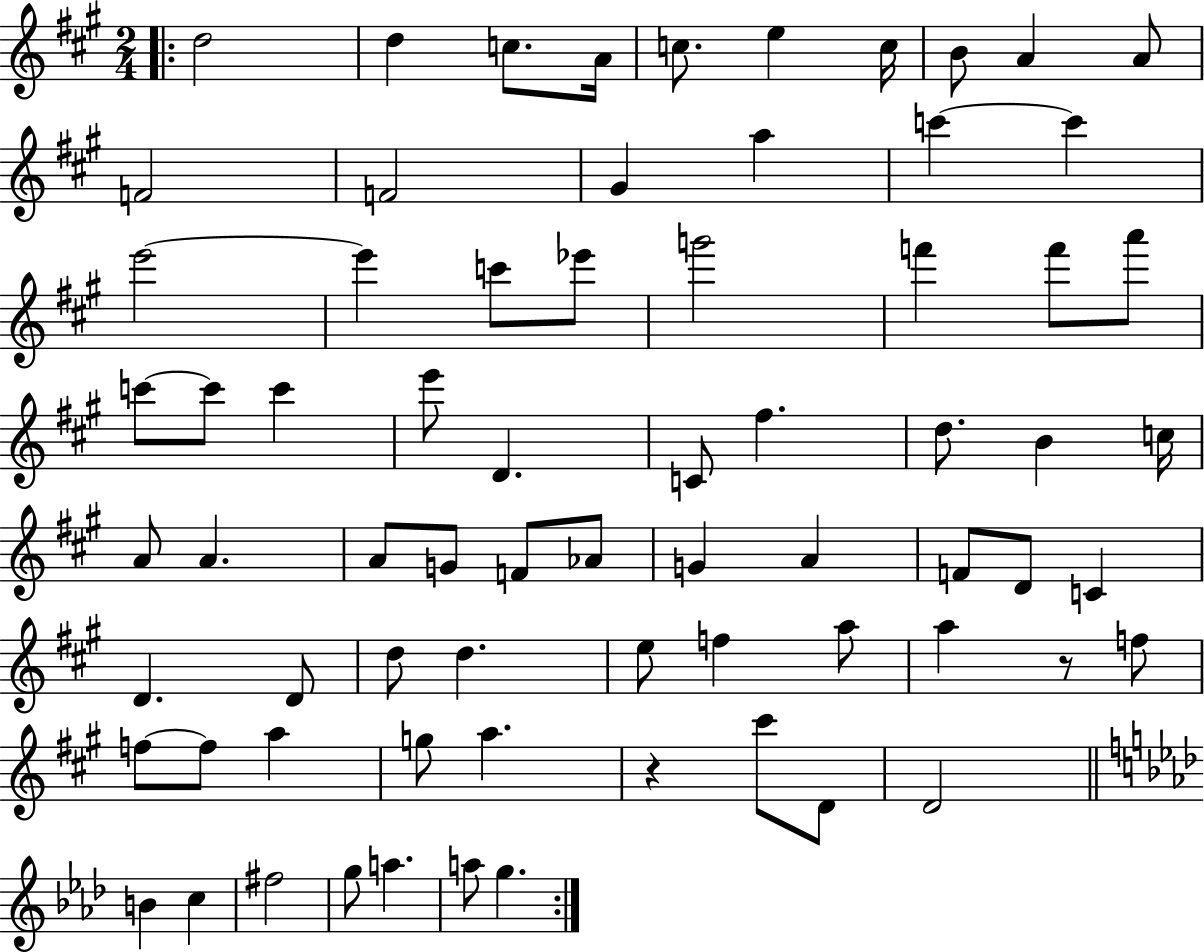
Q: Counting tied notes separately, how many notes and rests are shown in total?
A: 71